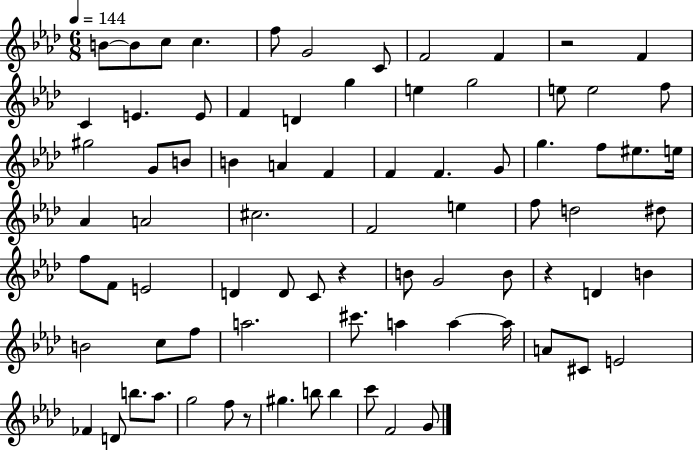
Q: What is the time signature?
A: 6/8